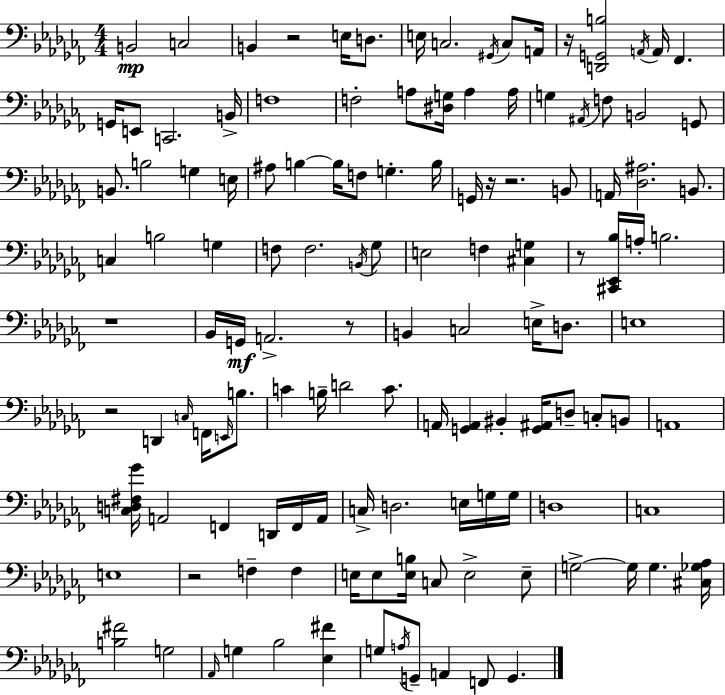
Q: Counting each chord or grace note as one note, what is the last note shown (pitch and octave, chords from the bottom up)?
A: G2